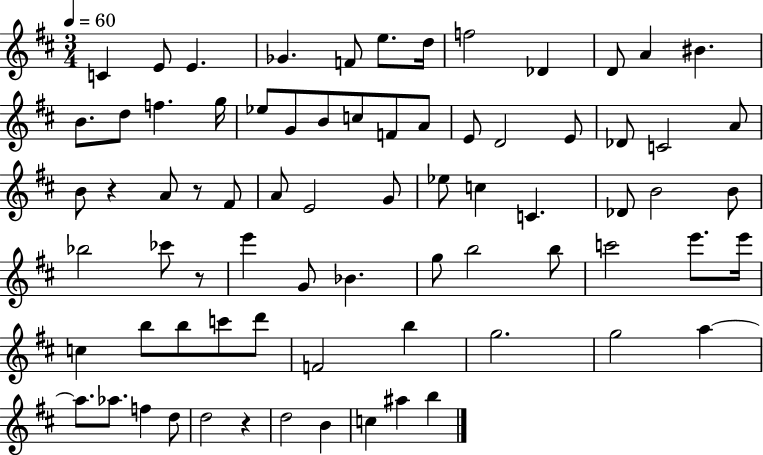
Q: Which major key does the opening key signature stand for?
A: D major